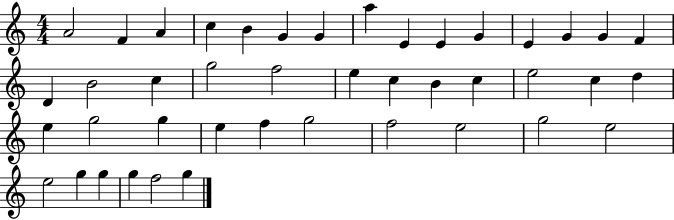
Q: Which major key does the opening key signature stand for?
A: C major